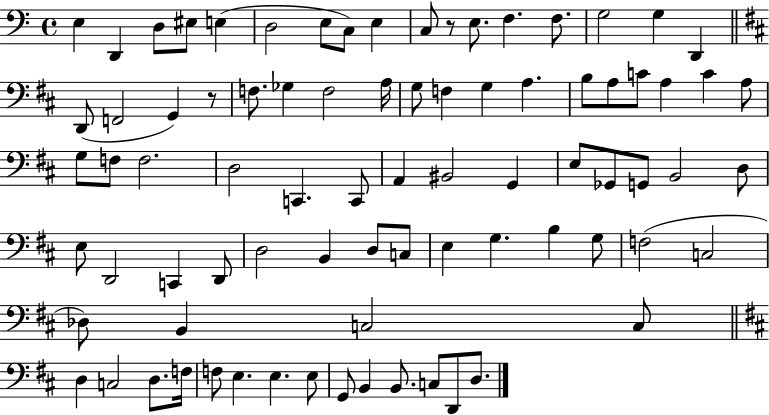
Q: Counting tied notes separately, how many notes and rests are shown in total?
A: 81